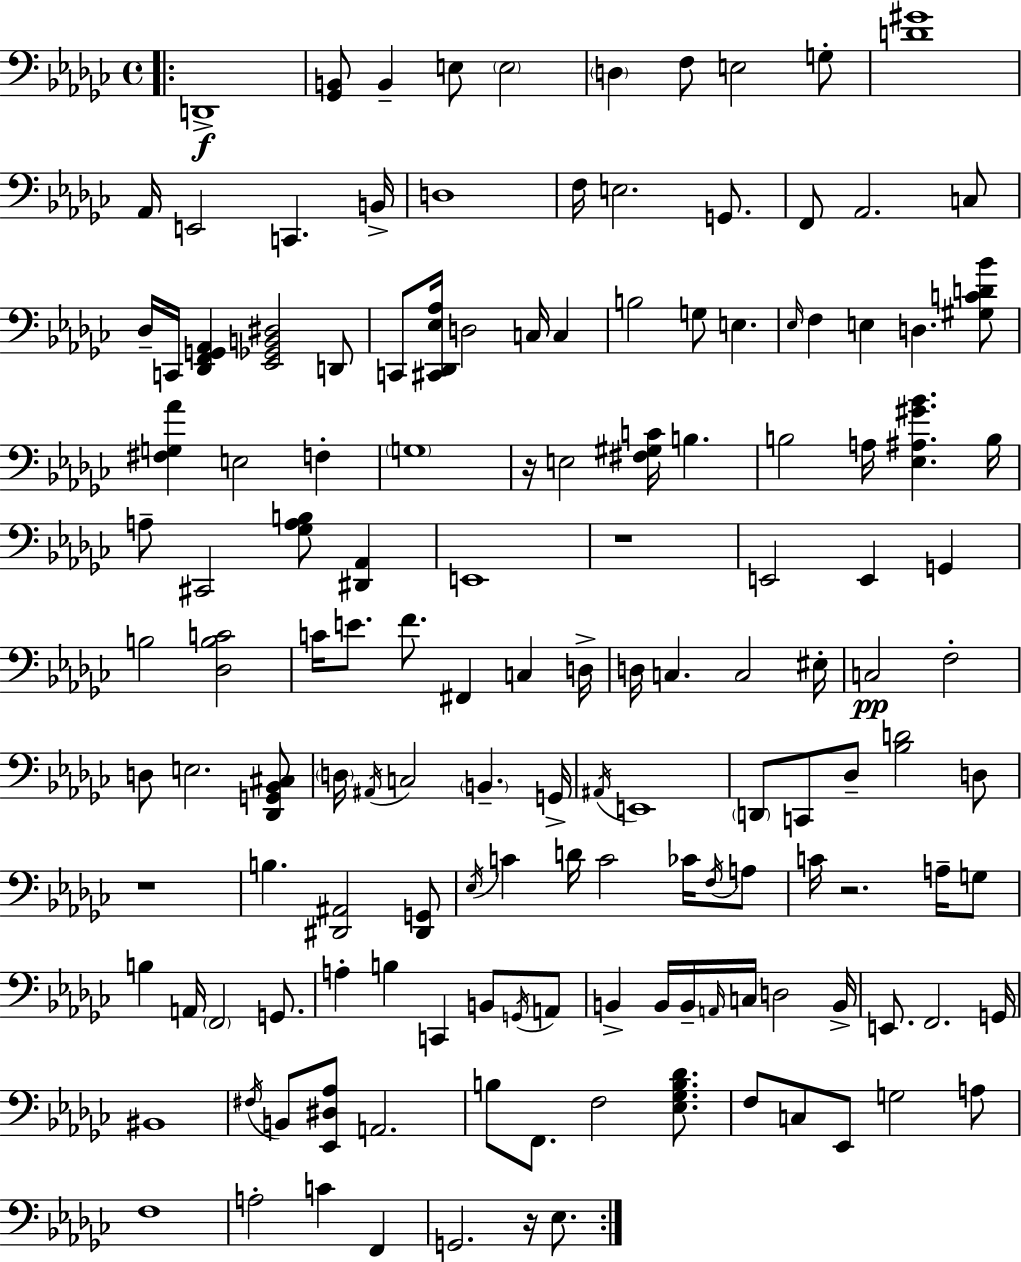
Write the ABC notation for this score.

X:1
T:
M:C
L:1/8
K:Ebm clef=bass
|: !f!!accent!=D,,8 | [G,,=B,,] !tenuto!=B,,2 =E, =E,4 | =D,2 F, =E,4 .=G, | [=D^G]8 |
A,,/2 =E,,4 =C,,3 !accent!=B,,/2 | =D,8 | F,/2 =E,6 =G,,3/2 | F,, A,,6 =C, |
!tenuto!D,/2 =C,,/2 [D,,F,,=G,,A,,]2 [E,,_G,,=B,,^D,]4 =D,, | =C,, [^C,,D,,E,A,]/2 =D,4 =C,/2 =C,2 | =B,4 =G, =E,3 | {E,/2} F,2 =E,2 =D,3 [^G,=C=DB] |
[^F,=G,A]2 =E,4 .=F,2 | =G,8 | z/2 =E,4 [^F,^G,=C]/2 =B,3 | =B,4 =A,/2 [E,^A,^G_B]3 =B,/2 |
!tenuto!=A, ^C,,4 [G,=A,=B,] [^D,,_A,,]2 | =E,,8 | z8 | =E,,4 =E,,2 =G,,2 |
=B,4 [D,=B,=C]4 | =C/2 =E3/2 F3/2 ^F,,2 =C,2 !accent!=D,/2 | =D,/2 =C,3 =C,4 .^E,/2 | !pp!=C,4 .F,4 |
=D, =E,6 [_D,,=G,,B,,^C,] | =D,/2 {/^A,,/2} =C,4 !tenuto!=B,,3 !accent!=G,,/2 | {/^A,,/2} =E,,8 | =D,, =C,, !tenuto!_D, [B,=D]4 =D, |
z8 | =B,3 [^D,,^A,,]4 [^D,,=G,,] | {/E,/2} =C2 =D/2 =C4 _C/2 {/F,/2} =A, | =C/2 z6 !tenuto!=A,/2 =G, |
=B,2 =A,,/2 F,,4 =G,,3/2 | .=A,2 =B,2 =C,,2 =B,, {/=G,,/2} =A,, | !accent!=B,,2 =B,,/2 !tenuto!=B,,/2 {=A,,/2} =C,/2 =D,4 !accent!=B,,/2 | =E,,3/2 F,,6 =G,,/2 |
^B,,8 | {/^F,/2} =B,, [E,,^D,A,] =A,,6 | =B, F,,3/2 F,4 [E,G,=B,D]3/2 | F, =C, E,, =G,4 =A, |
F,8 | .=A,4 =C2 F,,2 | =G,,6 z/2 E,3/2 :|